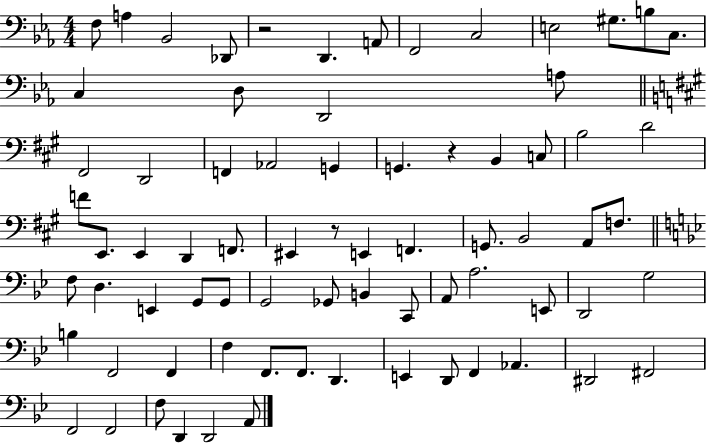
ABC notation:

X:1
T:
M:4/4
L:1/8
K:Eb clef=bass
F, =A,2 B,,4 _D,, | z4 D,,3 =A,, | F,,4 C,4 | =E,4 ^G,3/2 =B, C,3/2 |
C,2 D, D,,4 =A, ||
K:A clef=bass
F,,4 D,,4 | =F,,2 _A,,4 =G,,2 | =G,,3 z2 B,,2 =C, | B,4 D4 |
=F E,,3/2 E,,2 D,,2 =F,,3/2 | ^E,,2 z =E,,2 =F,,3 | =G,,3/2 B,,4 A,, =F,3/2 ||
K:Gm clef=bass
F, D,3 =E,,2 G,, G,, | G,,4 _G,, =B,,2 C,, | A,, A,6 =E,, | D,,4 G,4 |
=B,2 F,,4 F,,2 | F,2 F,,3/2 F,,3/2 D,,3 | =E,,2 D,, F,,2 _A,,3 | ^D,,4 ^F,,4 |
F,,4 F,,4 | F, D,,2 D,,4 A,, |]